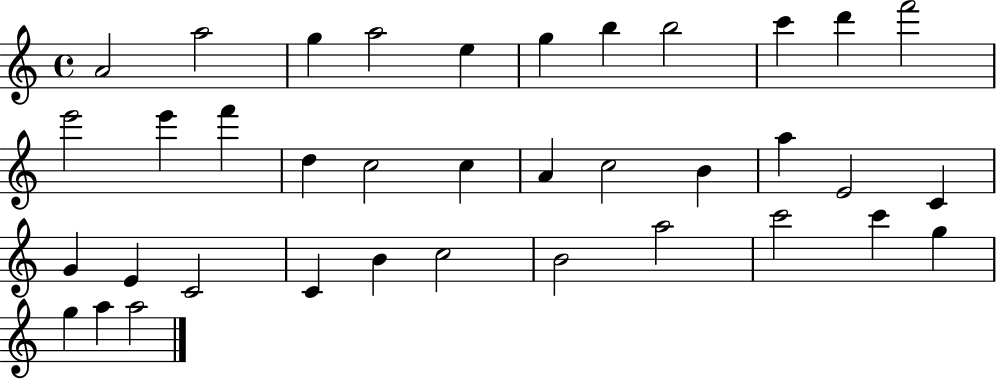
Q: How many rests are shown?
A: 0